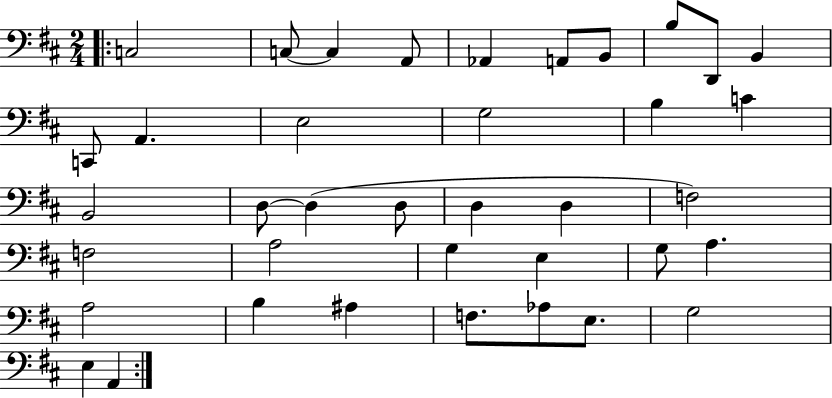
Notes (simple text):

C3/h C3/e C3/q A2/e Ab2/q A2/e B2/e B3/e D2/e B2/q C2/e A2/q. E3/h G3/h B3/q C4/q B2/h D3/e D3/q D3/e D3/q D3/q F3/h F3/h A3/h G3/q E3/q G3/e A3/q. A3/h B3/q A#3/q F3/e. Ab3/e E3/e. G3/h E3/q A2/q